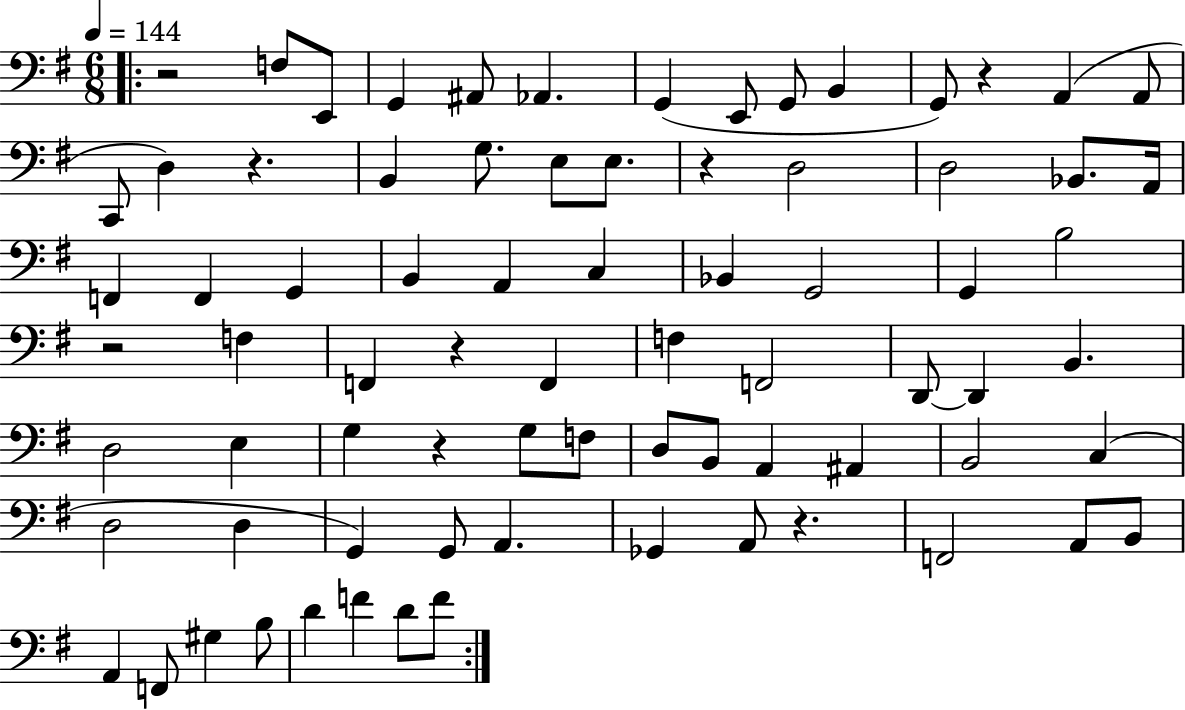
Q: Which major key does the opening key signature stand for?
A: G major